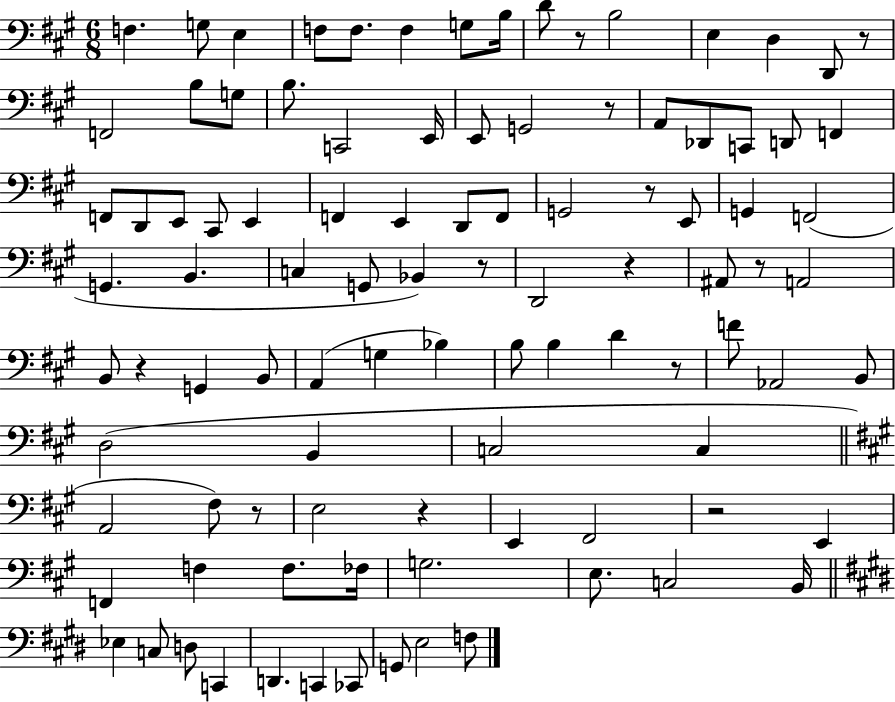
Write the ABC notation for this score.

X:1
T:
M:6/8
L:1/8
K:A clef=bass
=F,3 =G, E,2 | =F, =F,3/2 =F,2 =G, B,/2 | D z B,4 | E,2 D,2 D,, z |
=F,,4 B, =G, | B,3/2 =C,,4 E,,/2 | E,, =G,,4 z | A,, _D,, =C,, =D,, =F,,2 |
=F,, D,, E,, C,, E,,2 | =F,,2 E,,2 D,, =F,, | =G,,4 z E,, | =G,,2 (=F,,4 |
=G,,3 B,,3 | =C,2 =G,, _B,,2) z | D,,4 z2 | ^A,, z =A,,4 |
B,, z2 =G,,2 B,, | (A,,2 =G,2 _B,2) | B, B,2 D2 z | =F _A,,4 B,, |
(D,4 B,,2 | =C,4 =C,2 ||
K:A clef=bass
A,,4 F,) z | E,4 z2 | E,,2 F,,4 | z4 E,,2 |
=F,,2 =F,2 =F,3/2 _F,/2 | =G,6 | E,3/2 =C,4 B,,/2 ||
K:E clef=bass
_E,2 =C, =D, =C,,2 | =D,,3 =C,,2 _C,, | =G,, E,4 =F, |]